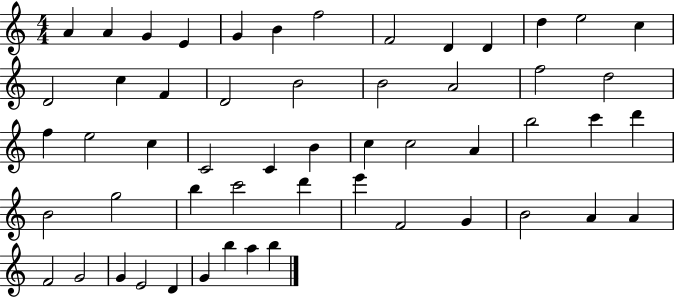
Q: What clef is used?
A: treble